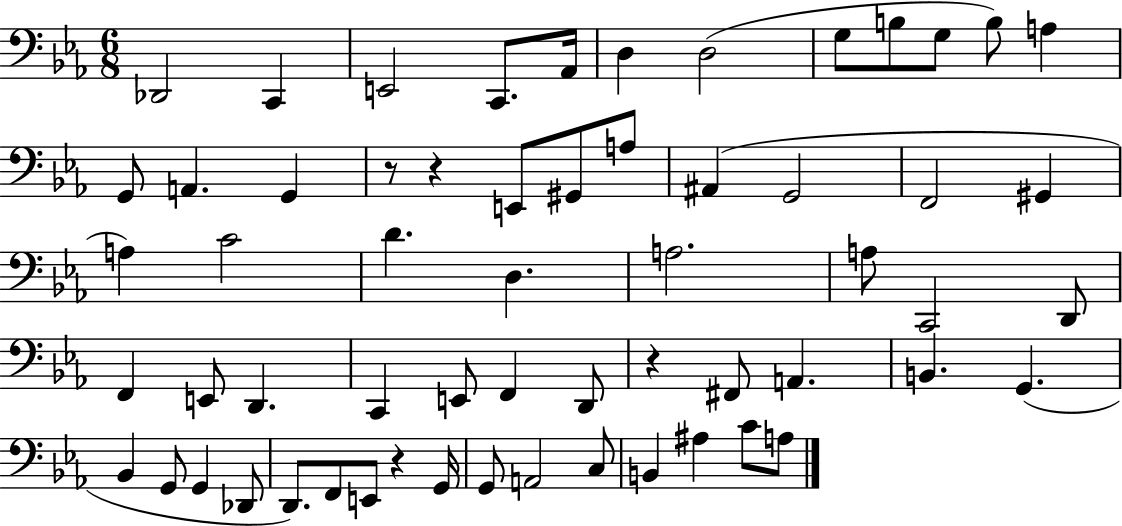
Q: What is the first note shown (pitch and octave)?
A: Db2